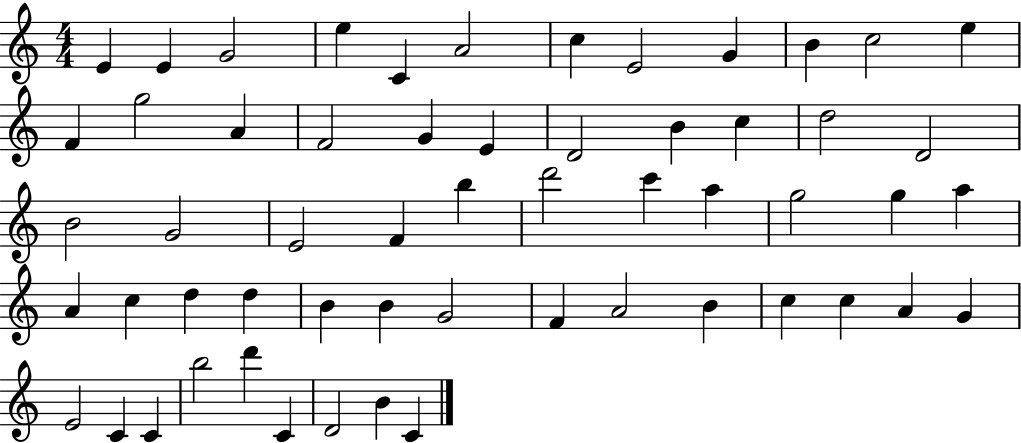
X:1
T:
M:4/4
L:1/8
K:C
E2 E2 G4 | e2 C2 A4 | c2 E4 G2 | B2 c4 e2 |
F2 g4 A2 | F4 G2 E2 | D4 B2 c2 | d4 D4 |
B4 G4 | E4 F2 b2 | d'4 c'2 a2 | g4 g2 a2 |
A2 c2 d2 d2 | B2 B2 G4 | F2 A4 B2 | c2 c2 A2 G2 |
E4 C2 C2 | b4 d'2 C2 | D4 B2 C2 |]